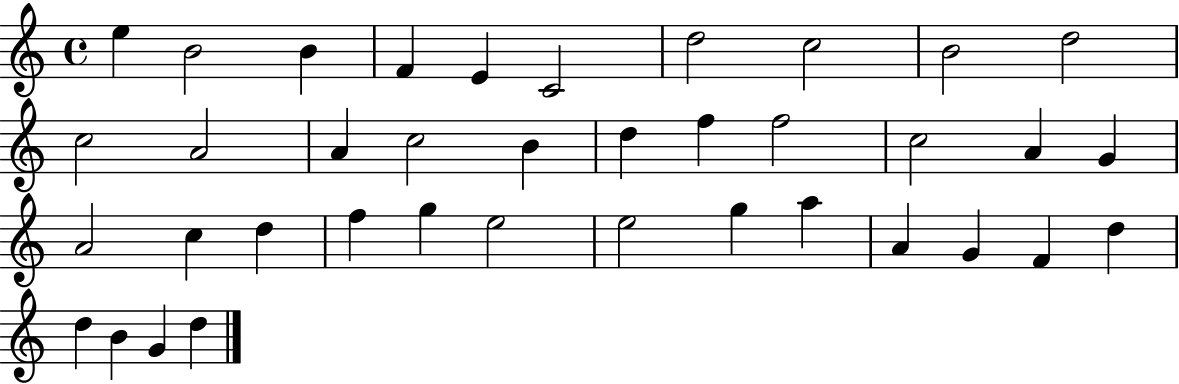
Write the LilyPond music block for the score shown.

{
  \clef treble
  \time 4/4
  \defaultTimeSignature
  \key c \major
  e''4 b'2 b'4 | f'4 e'4 c'2 | d''2 c''2 | b'2 d''2 | \break c''2 a'2 | a'4 c''2 b'4 | d''4 f''4 f''2 | c''2 a'4 g'4 | \break a'2 c''4 d''4 | f''4 g''4 e''2 | e''2 g''4 a''4 | a'4 g'4 f'4 d''4 | \break d''4 b'4 g'4 d''4 | \bar "|."
}